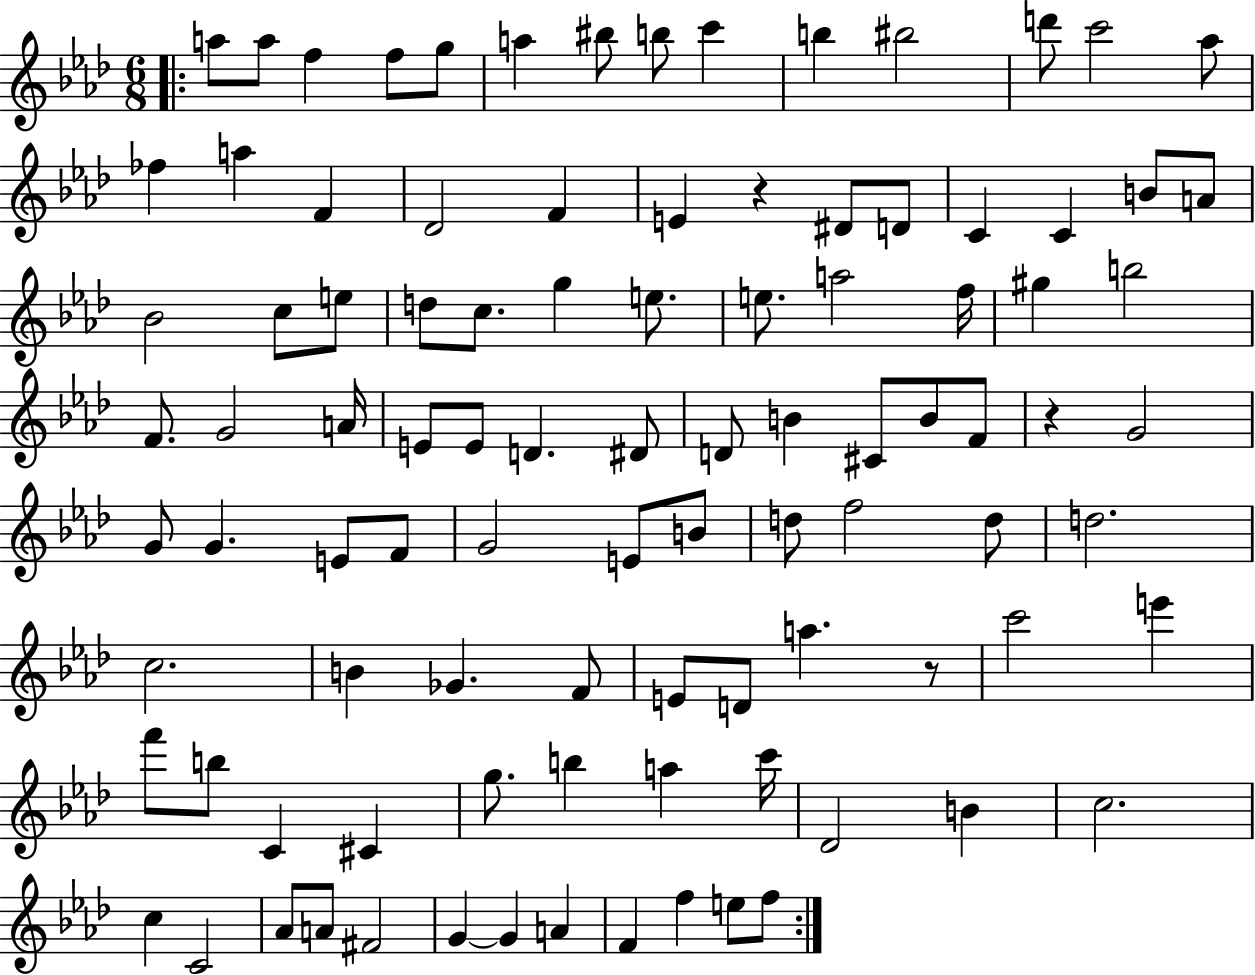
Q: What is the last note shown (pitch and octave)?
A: F5